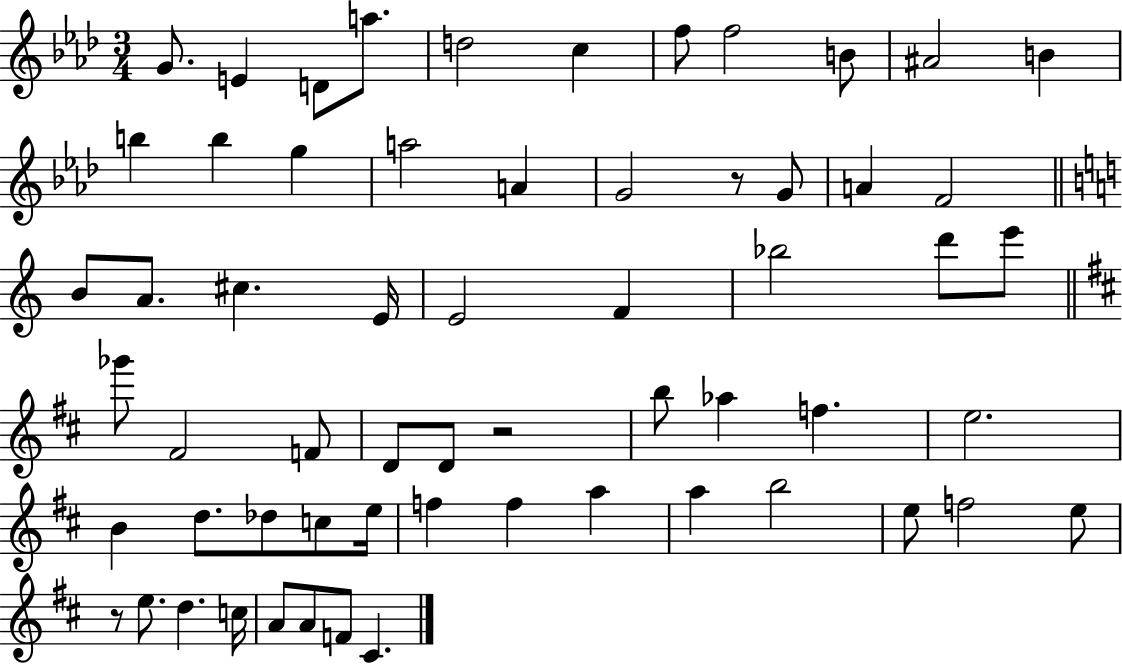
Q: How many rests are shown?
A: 3